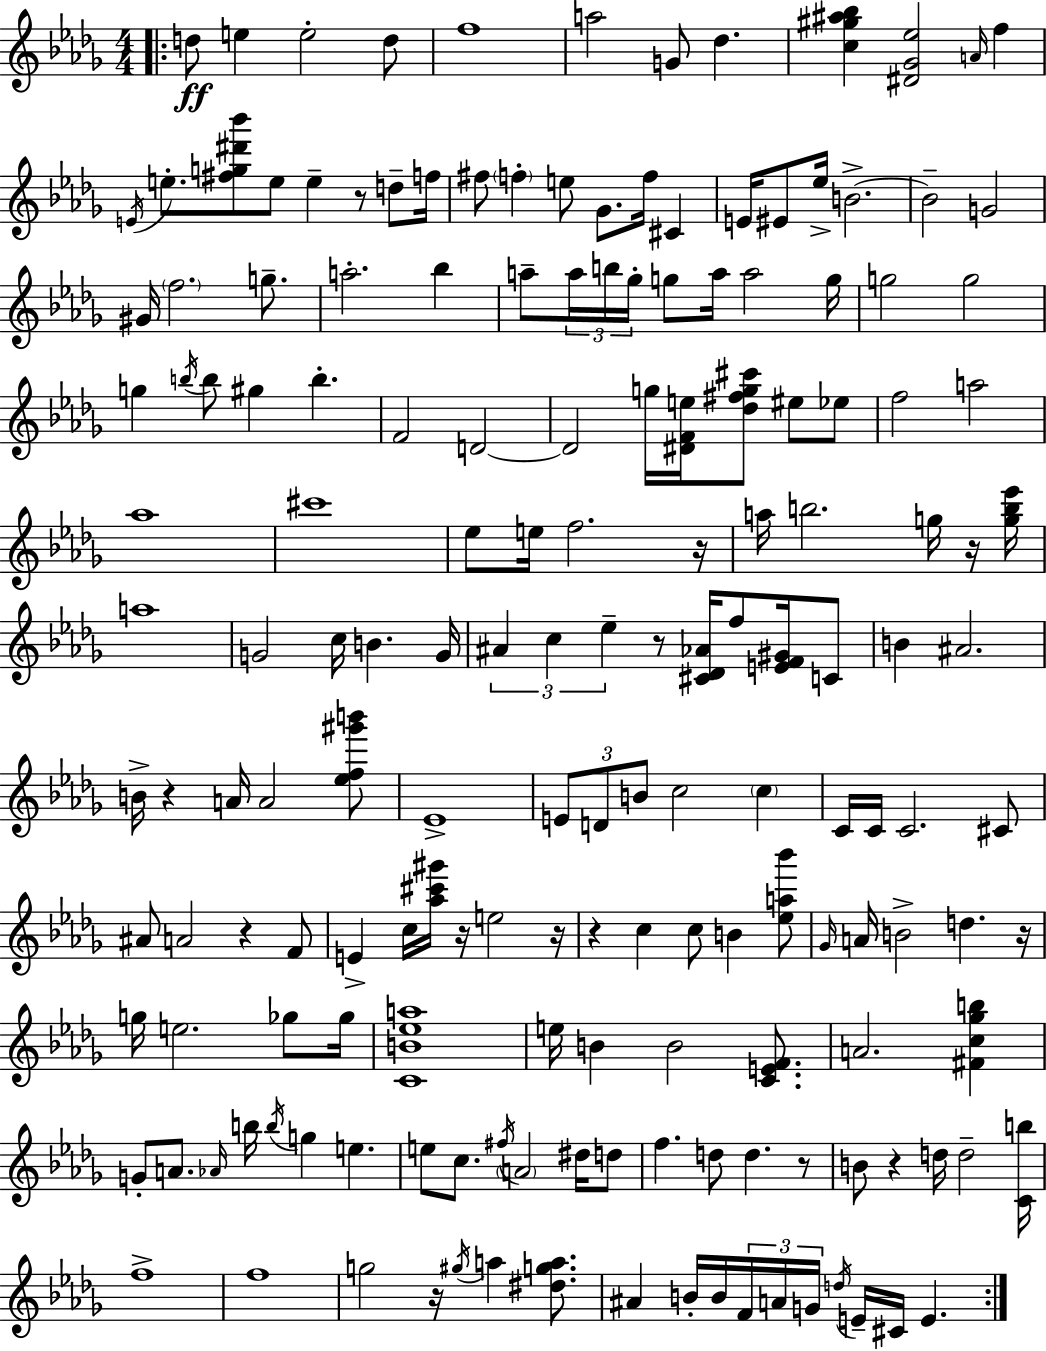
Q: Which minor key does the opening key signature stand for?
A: Bb minor